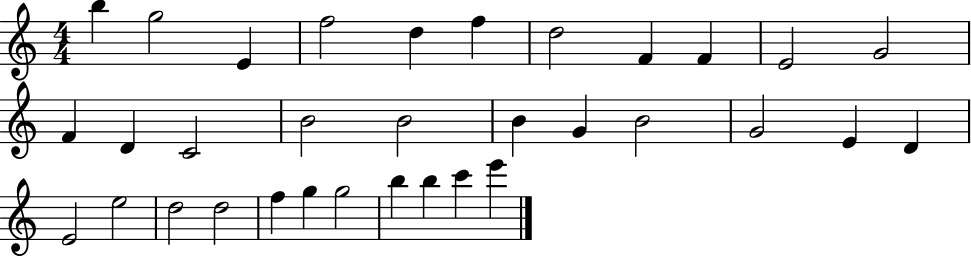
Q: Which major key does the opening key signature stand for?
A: C major